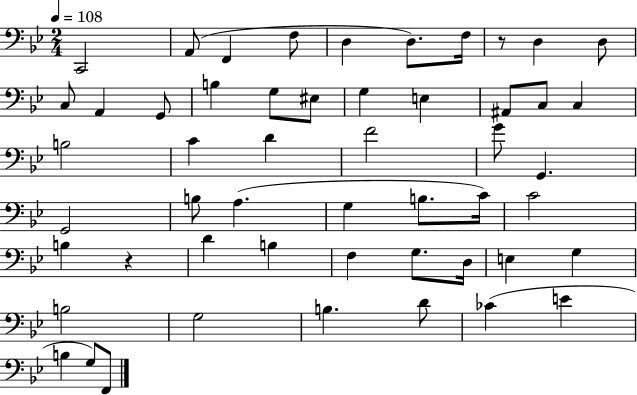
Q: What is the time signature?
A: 2/4